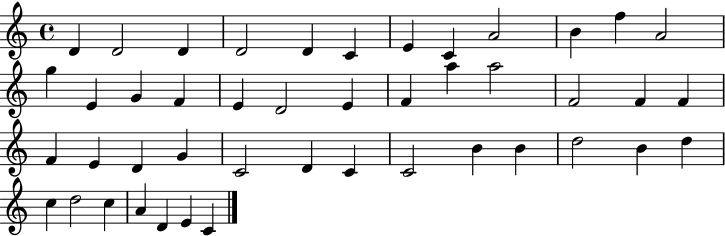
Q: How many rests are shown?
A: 0